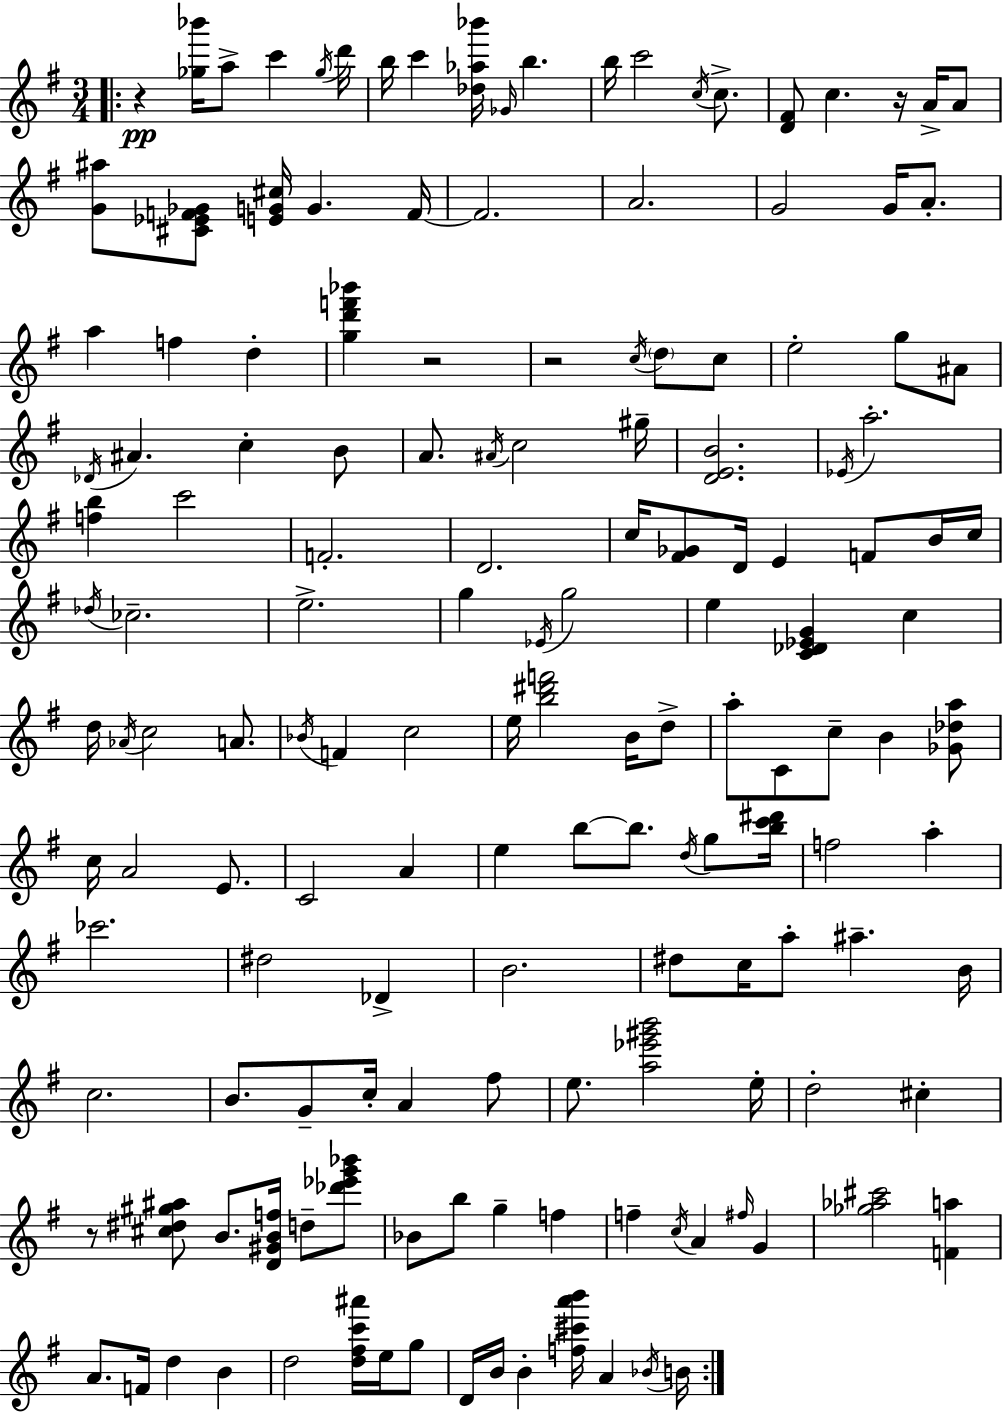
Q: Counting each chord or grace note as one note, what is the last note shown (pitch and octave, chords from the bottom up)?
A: B4